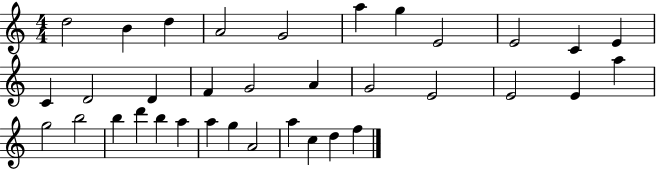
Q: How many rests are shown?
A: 0